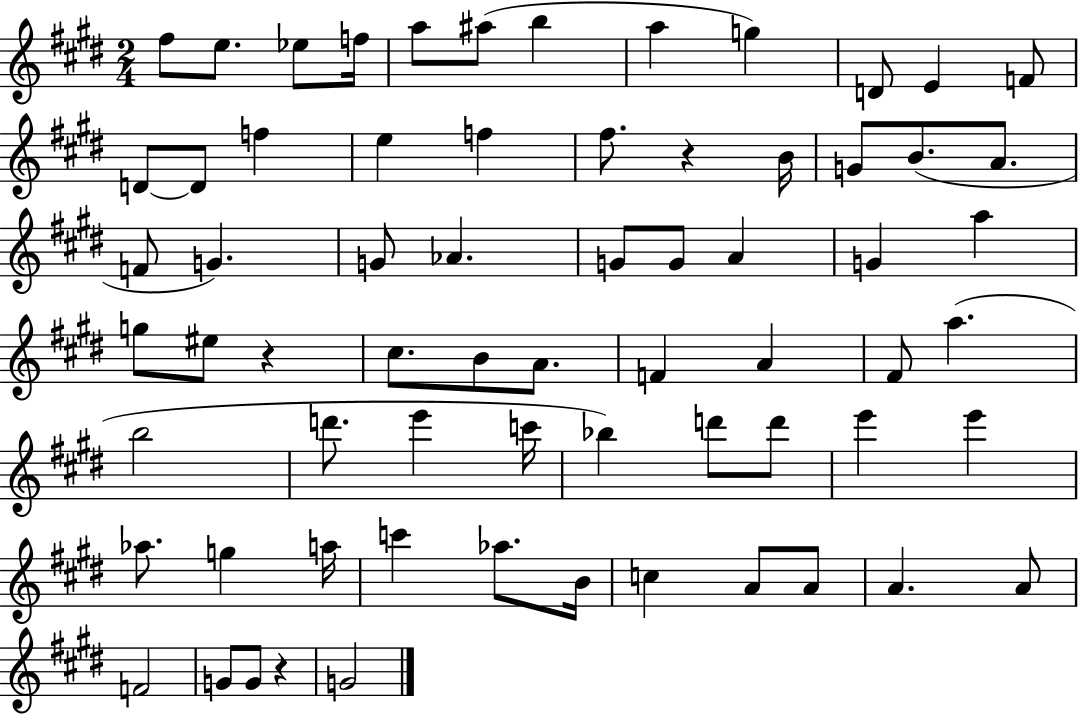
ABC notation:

X:1
T:
M:2/4
L:1/8
K:E
f e3/2 _e =f/2 | a (^a b2 | a2 =g2) | =D E2 =F |
=D- =D =f2 | e2 =f2 | f3/2 z2 B/2 | =G (B3/2 A3/2 |
=F =G3) | =G _A3 | =G =G A2 | =G2 a2 |
=g ^e z2 | c3/2 B A3/2 | =F2 A2 | F (a3 |
b4 | =d'3/2 e'2 =c'/2 | _b2) =d' =d' | e'2 e'2 |
_a3/2 =g2 =a/2 | =c'2 _a3/2 B/2 | =c2 A A | A3 A |
=F4 | =G =G z2 | =G4 |]